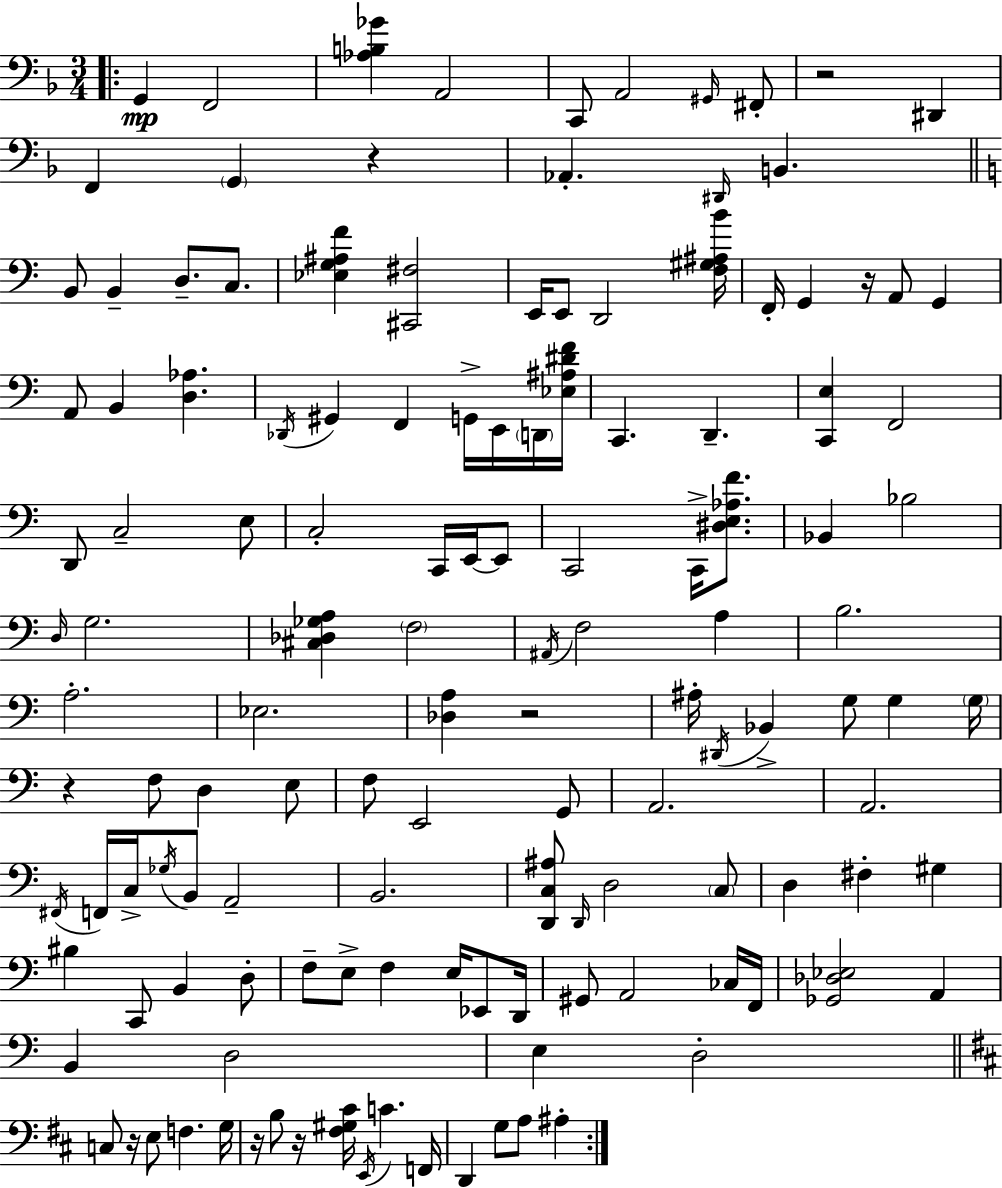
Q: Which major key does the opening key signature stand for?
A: F major